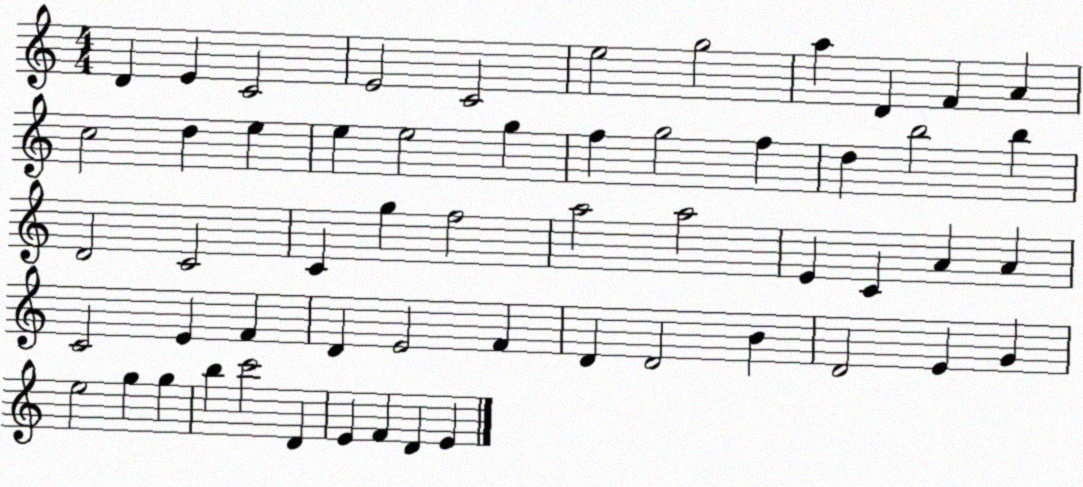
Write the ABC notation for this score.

X:1
T:
M:4/4
L:1/8
K:C
D2 E2 C4 | E4 C4 | e4 g4 | a2 D2 F2 A2 |
c4 d2 e2 | e2 e4 g2 | f2 g4 f2 | d2 b4 b2 |
D4 C4 | C2 g2 f4 | a4 a4 | E2 C2 A2 A2 |
C4 E2 F2 | D2 E4 F2 | D2 D4 B2 | D4 E2 G2 |
e4 g2 g2 | b2 c'4 D2 | E2 F2 D2 E2 |]